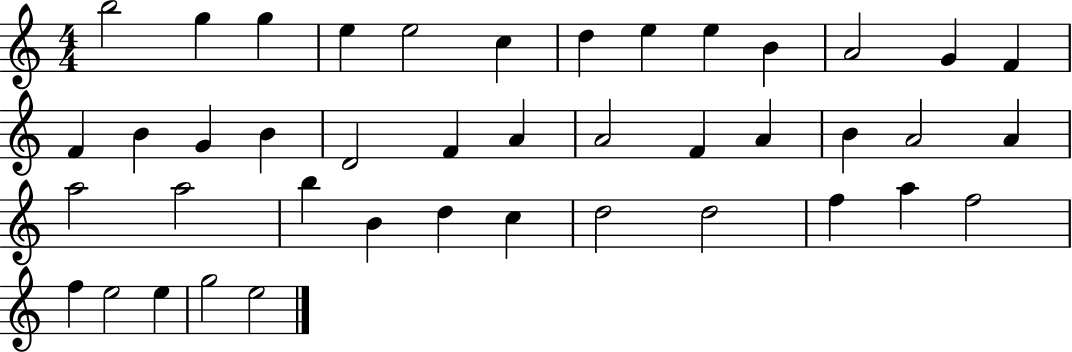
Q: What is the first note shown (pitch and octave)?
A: B5